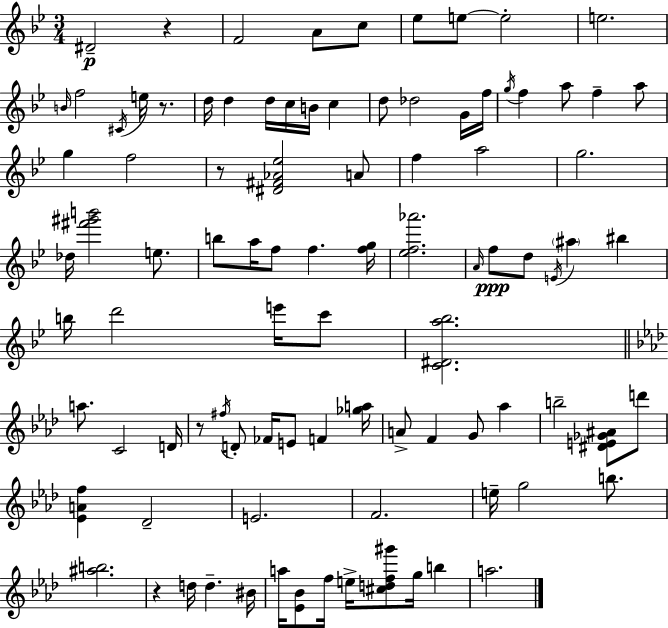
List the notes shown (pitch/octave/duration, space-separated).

D#4/h R/q F4/h A4/e C5/e Eb5/e E5/e E5/h E5/h. {B4/s} F5/h {C#4/s} E5/s R/e. D5/s D5/q D5/s C5/s B4/s C5/q D5/e Db5/h G4/s F5/s {G5/s} F5/q A5/e F5/q A5/e G5/q F5/h R/e [D#4,F#4,Ab4,Eb5]/h A4/e F5/q A5/h G5/h. Db5/s [F#6,G#6,B6]/h E5/e. B5/e A5/s F5/e F5/q. [F5,G5]/s [Eb5,F5,Ab6]/h. {A4/s} F5/e D5/e {E4/s} A#5/q B#5/q B5/s D6/h E6/s C6/e [C4,D#4,A5,Bb5]/h. A5/e. C4/h D4/s R/e {F#5/s} D4/e Fb4/s E4/e F4/q [Gb5,A5]/s A4/e F4/q G4/e Ab5/q B5/h [D#4,E4,Gb4,A#4]/e D6/e [Eb4,A4,F5]/q Db4/h E4/h. F4/h. E5/s G5/h B5/e. [A#5,B5]/h. R/q D5/s D5/q. B#4/s A5/s [Eb4,Bb4]/e F5/s E5/s [C#5,D5,F5,G#6]/e G5/s B5/q A5/h.